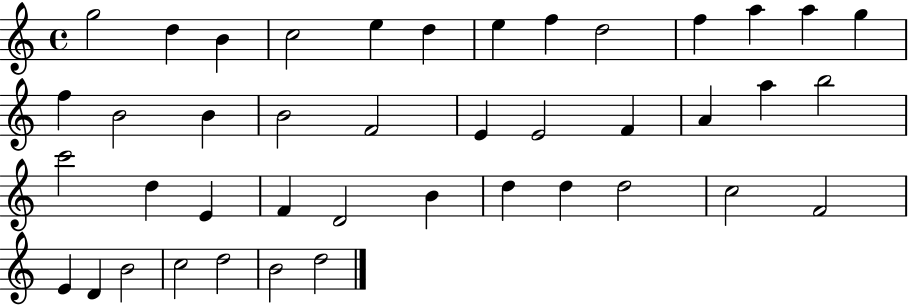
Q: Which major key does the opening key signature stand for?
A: C major